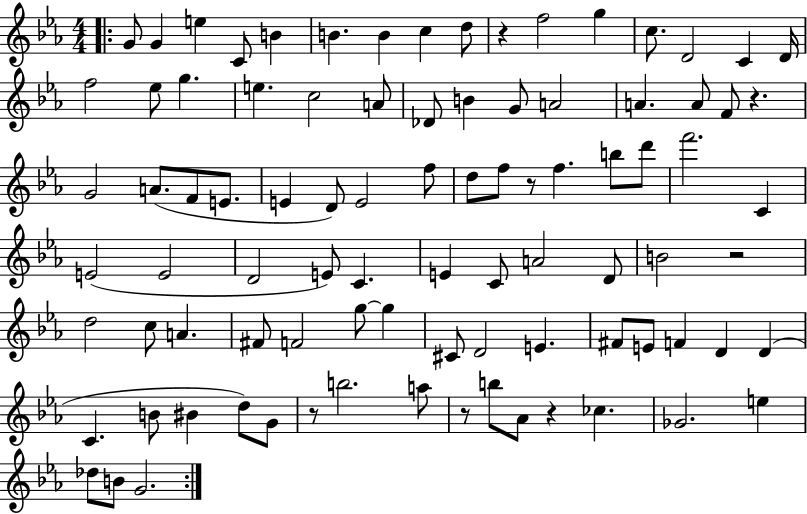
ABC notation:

X:1
T:
M:4/4
L:1/8
K:Eb
|: G G2 =e2 C =B2 | =B3 =B2 c2 d | z2 f4 g2 | c3/2 D4 C2 D/2 |
f4 e g3 | =e3 c4 =A | _D =B2 G =A4 | =A3 =A F z3 |
G4 (=A3/2 F =E3/2 | =E2 D) =E4 f | d f z f3 =b d' | f'6 C2 |
(=E4 =E4 | D4 =E) C3 | =E2 C =A4 D | =B4 z4 |
d4 c =A3 | ^F =F4 g- g2 | ^C D4 =E3 | ^F =E =F2 D2 (D2 |
C3 =B ^B2 d) G | z =b6 =a | z =b A z2 _c3 | _G6 =e2 |
_d =B G6 :|